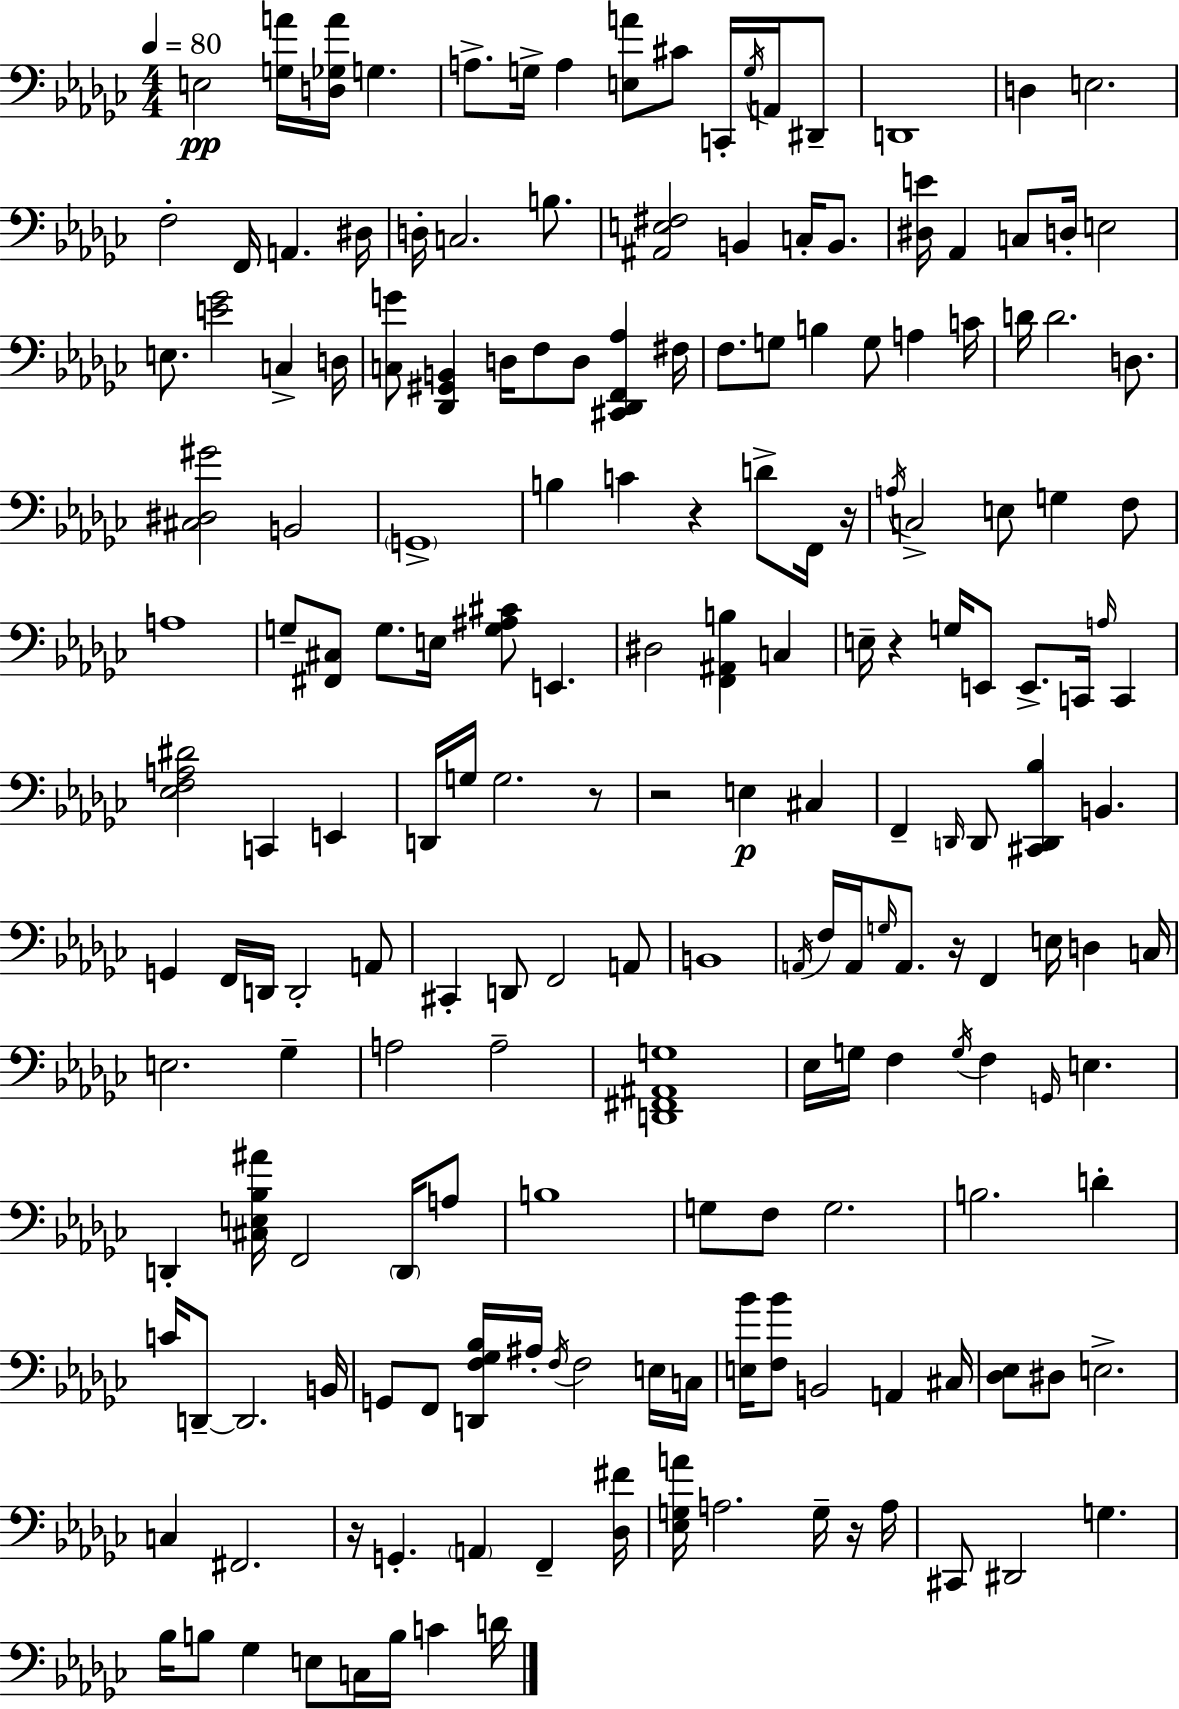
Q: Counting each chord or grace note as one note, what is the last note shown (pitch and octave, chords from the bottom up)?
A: D4